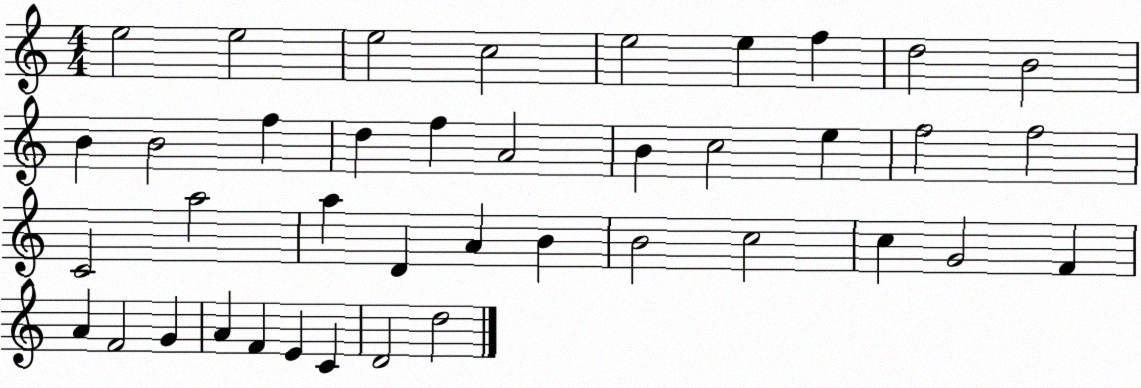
X:1
T:
M:4/4
L:1/8
K:C
e4 e4 | e4 c4 | e4 e2 f2 | d4 B4 |
B2 B4 f2 | d2 f2 A4 | B2 c4 e2 | f4 f4 |
C4 a4 | a2 D2 A2 B2 | B4 c4 | c2 G4 F2 |
A2 F4 G2 | A2 F2 E2 C2 | D4 d4 |]